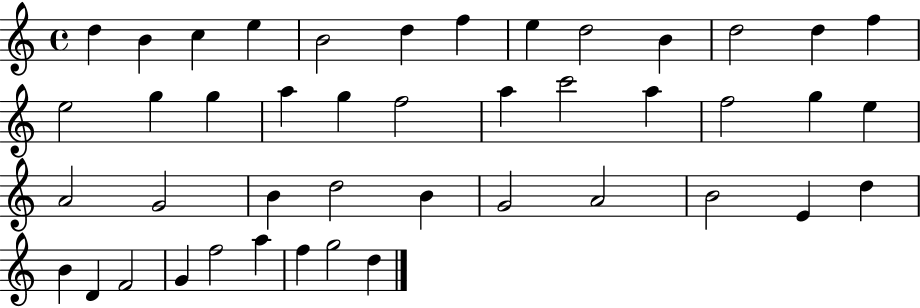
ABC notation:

X:1
T:
M:C
L:1/8
K:C
d2 B2 c2 e2 | B4 d2 f2 | e2 d4 B2 | d4 d2 f2 |
e4 g2 g2 | a2 g2 f4 | a2 c'4 a2 | f4 g2 e2 |
A4 G4 | B2 d4 B2 | G4 A4 | B4 E2 d2 |
B2 D2 F4 | G2 f4 a2 | f2 g4 d2 |]